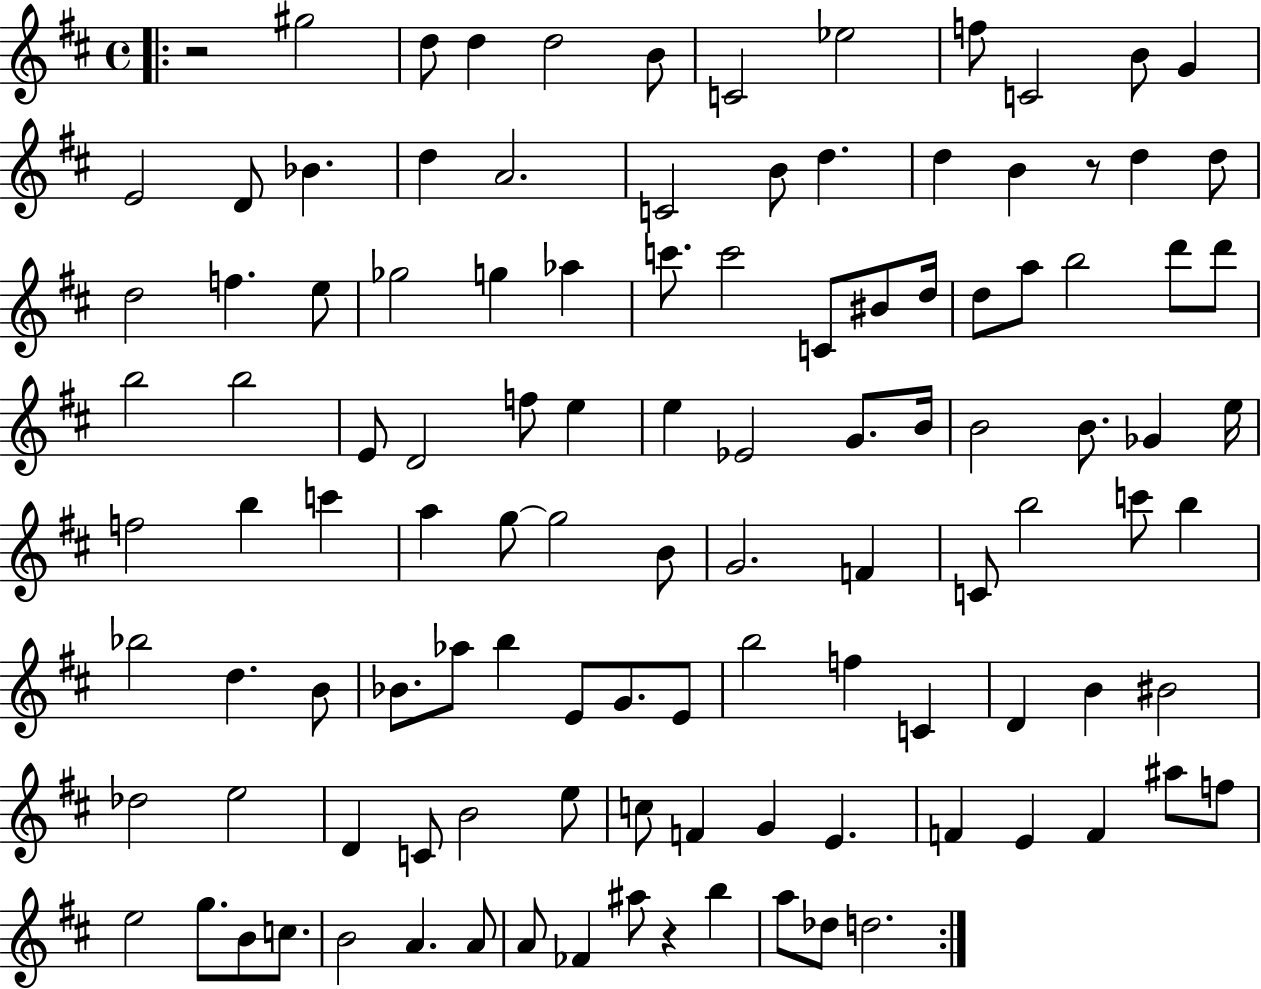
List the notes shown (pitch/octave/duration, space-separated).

R/h G#5/h D5/e D5/q D5/h B4/e C4/h Eb5/h F5/e C4/h B4/e G4/q E4/h D4/e Bb4/q. D5/q A4/h. C4/h B4/e D5/q. D5/q B4/q R/e D5/q D5/e D5/h F5/q. E5/e Gb5/h G5/q Ab5/q C6/e. C6/h C4/e B#4/e D5/s D5/e A5/e B5/h D6/e D6/e B5/h B5/h E4/e D4/h F5/e E5/q E5/q Eb4/h G4/e. B4/s B4/h B4/e. Gb4/q E5/s F5/h B5/q C6/q A5/q G5/e G5/h B4/e G4/h. F4/q C4/e B5/h C6/e B5/q Bb5/h D5/q. B4/e Bb4/e. Ab5/e B5/q E4/e G4/e. E4/e B5/h F5/q C4/q D4/q B4/q B#4/h Db5/h E5/h D4/q C4/e B4/h E5/e C5/e F4/q G4/q E4/q. F4/q E4/q F4/q A#5/e F5/e E5/h G5/e. B4/e C5/e. B4/h A4/q. A4/e A4/e Fb4/q A#5/e R/q B5/q A5/e Db5/e D5/h.